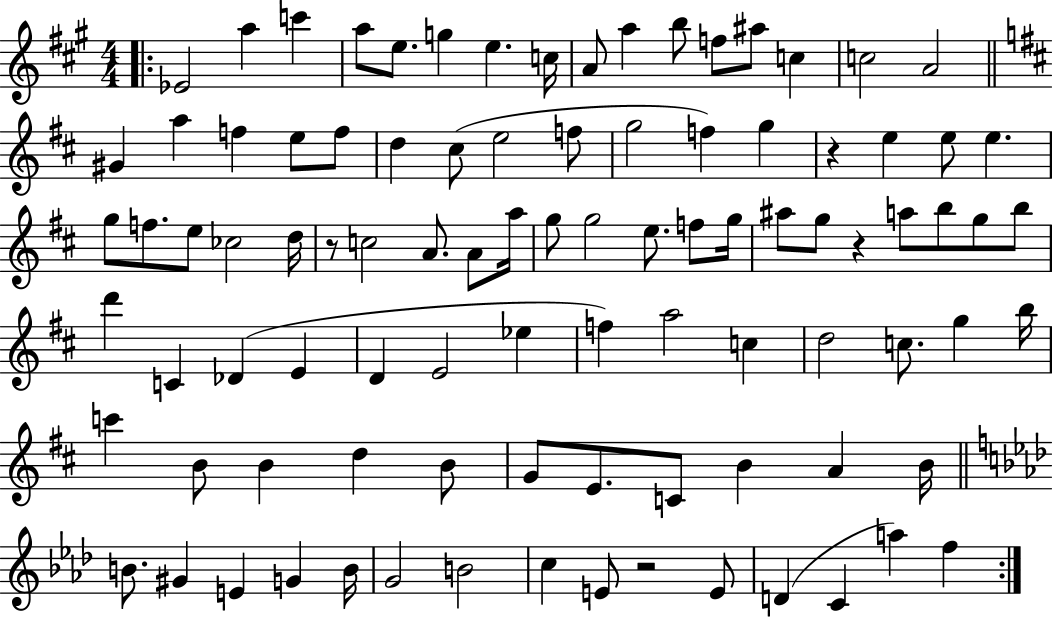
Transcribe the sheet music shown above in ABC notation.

X:1
T:
M:4/4
L:1/8
K:A
|: _E4 a2 =c'2 | a e3/2 =g2 e3 =c/2 | A a2 b =f ^a =c2 | =c4 A4 ||
K:D
^G2 a2 =f2 e =f | d2 (c e4 =f | g4 =f2) g2 | z2 e2 e e3 |
g =f3/2 e _c4 d/2 | z =c4 A3/2 A a/2 | g g4 e3/2 =f g/2 | ^a g z2 =a b g b |
d'2 =C2 (_D2 E2 | D2 E4 _e2 | =f2) a4 =c2 | d4 =c3/2 g2 b/2 |
=c'2 B B2 d2 B | G E3/2 =C B2 A2 B/2 ||
K:Ab
=B3/2 ^G2 =E2 =G2 =B/2 | G4 =B4 | c2 =E z4 =E | (=D2 C2 =a2) f2 :|